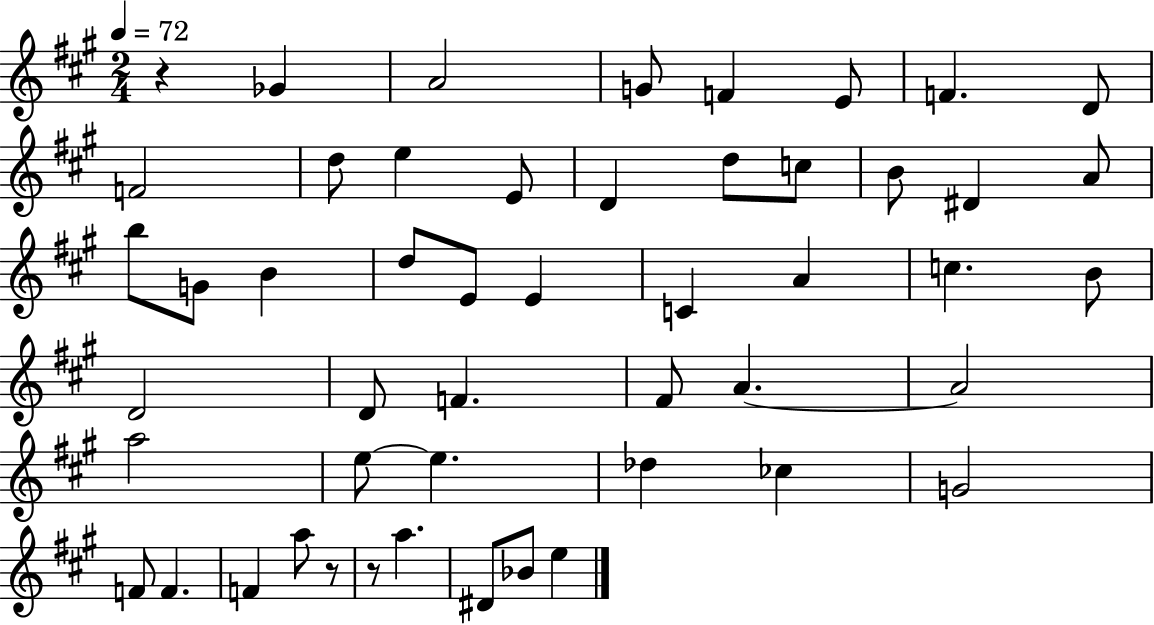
R/q Gb4/q A4/h G4/e F4/q E4/e F4/q. D4/e F4/h D5/e E5/q E4/e D4/q D5/e C5/e B4/e D#4/q A4/e B5/e G4/e B4/q D5/e E4/e E4/q C4/q A4/q C5/q. B4/e D4/h D4/e F4/q. F#4/e A4/q. A4/h A5/h E5/e E5/q. Db5/q Cb5/q G4/h F4/e F4/q. F4/q A5/e R/e R/e A5/q. D#4/e Bb4/e E5/q